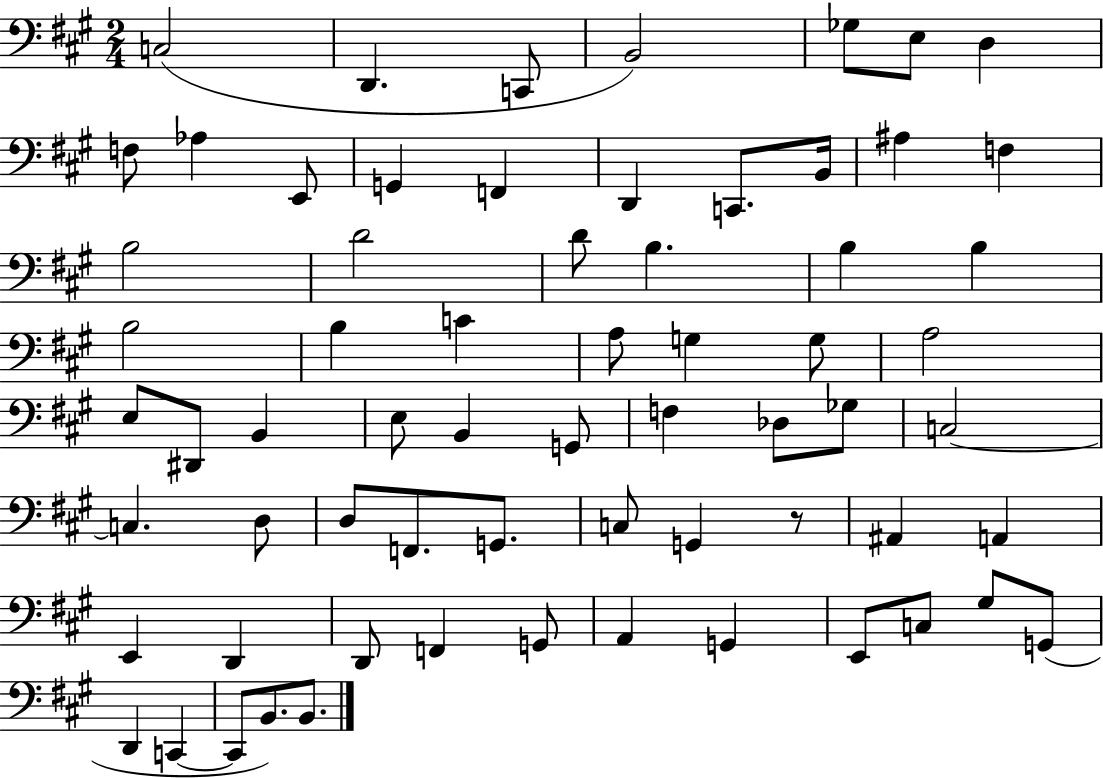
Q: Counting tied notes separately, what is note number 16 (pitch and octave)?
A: A#3